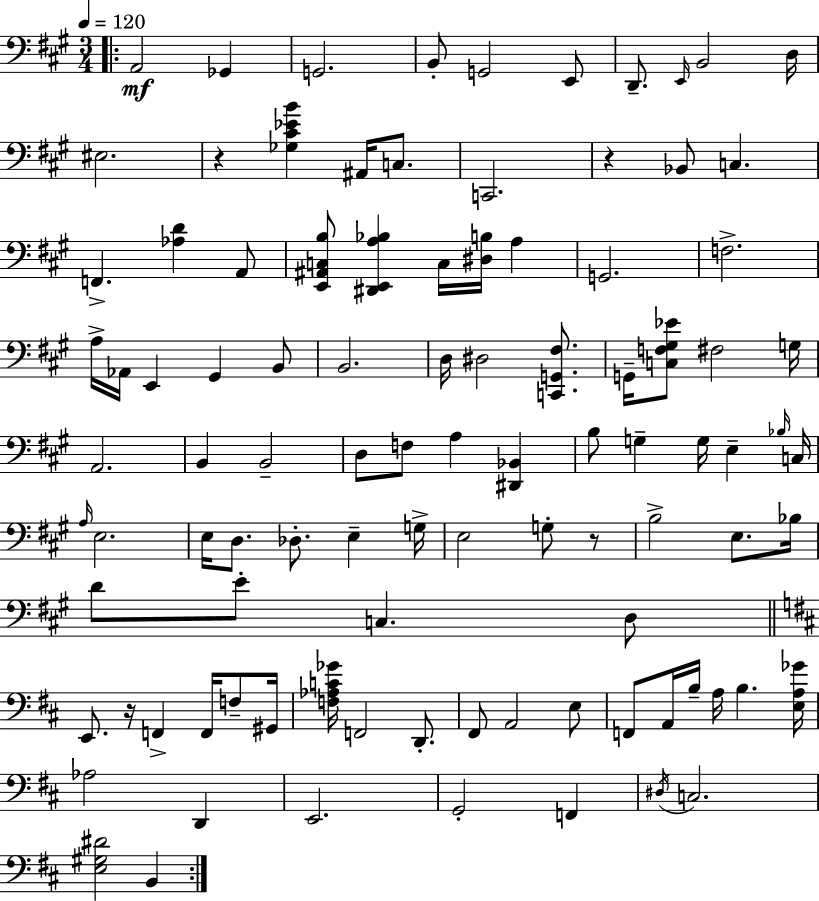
X:1
T:
M:3/4
L:1/8
Q:1/4=120
K:A clef=bass
|: !mf!A,,4 _G,,2 | =G,,6 | .B,, =G,,4 E,, | !tenuto!D,,3/2 {E,,/2} B,,4 D,/2 |
^E,6 | z2 [_G,C_EB]2 ^A,,/2 =C,3/2 | =C,,6 | z2 _B,, =C,3 |
!accent!=F,,3 [_A,D]2 =A,, | [E,,^A,,=C,B,] [^D,,E,,=A,_B,]2 =C,/2 [^D,=B,]/2 =A,2 | =G,,6 | !accent!=F,6 |
!accent!A,/2 _A,,/2 E,,2 G,,2 B,, | B,,6 | D,/2 ^D,4 [=C,,=G,,F,]3/2 | !tenuto!=G,,/2 [=C,=F,^G,_E] ^F,4 =G,/2 |
A,,6 | B,,2 !tenuto!B,,4 | D, =F, A,2 [^D,,_B,,]2 | B, !tenuto!=G,2 =G,/2 !tenuto!E,2 {_B,/2} =C,/2 |
{A,/2} E,6 | E,/2 D,3/2 ._D,3/2 !tenuto!E,2 !accent!=G,/2 | E,4 .=G, z | !accent!B,4 E,3/2 _B,/2 |
D .E =C,3 D, ||
K:D clef=bass
E,,3/2 z/2 !accent!=F,,2 =F,,/2 !tenuto!=F, ^G,,/2 | [=F,_A,=C_G]/2 =F,,4 .D,,3/2 | F,, A,,4 E, | =F,, A,,/2 !tenuto!B,/2 A,/2 B,3 [E,A,_G]/2 |
_A,4 D,,2 | E,,6 | .G,,4 =F,,2 | {/^D,/2} =C,6 |
[E,^G,^D]4 B,,2 :|